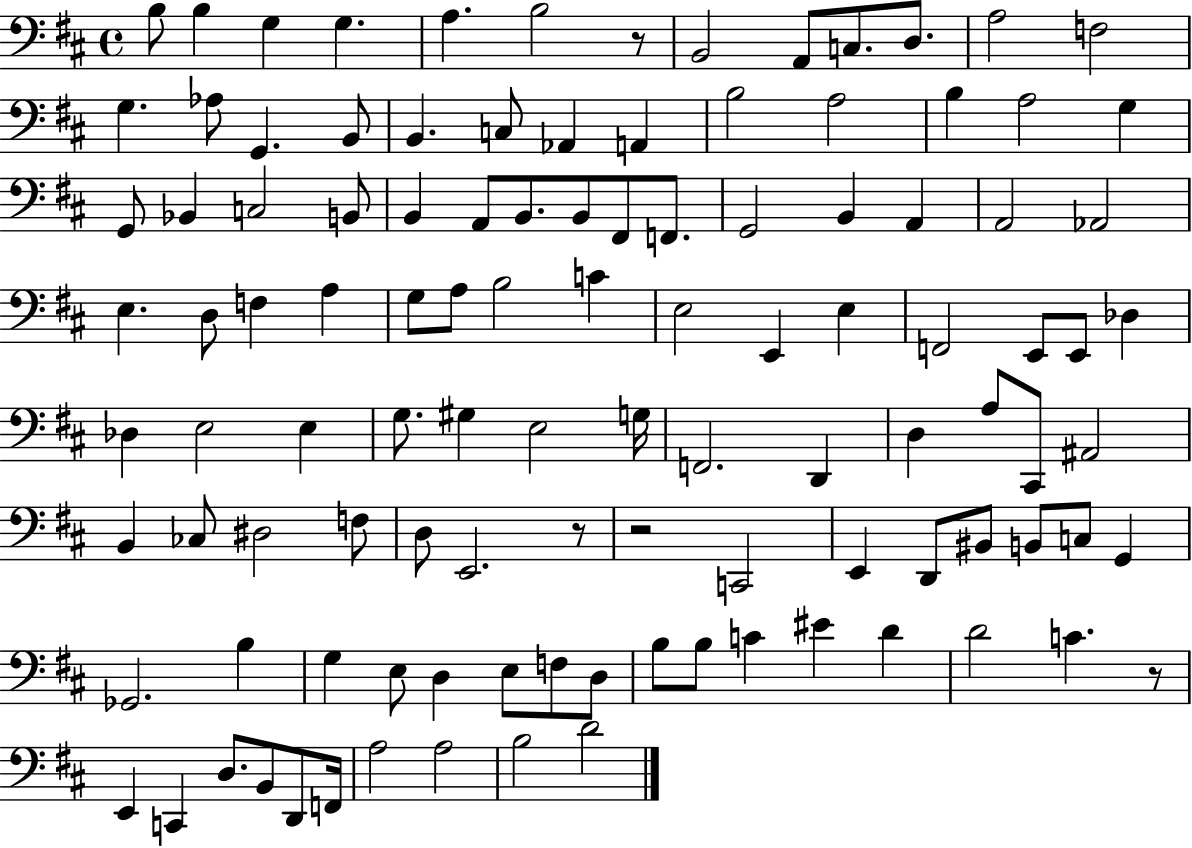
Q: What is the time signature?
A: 4/4